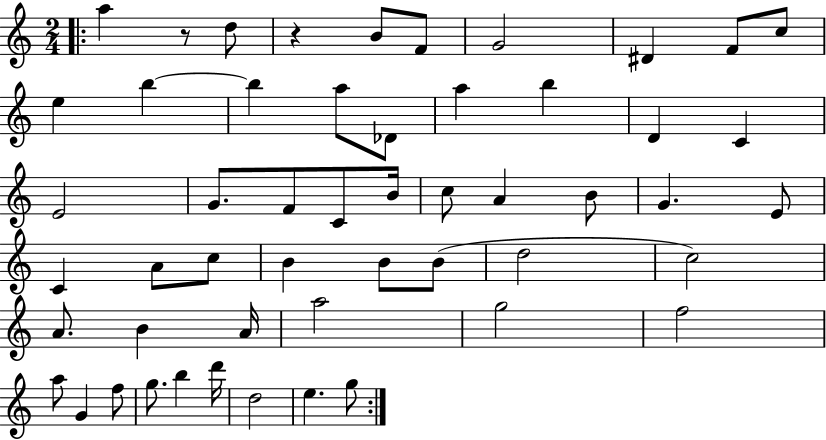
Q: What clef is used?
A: treble